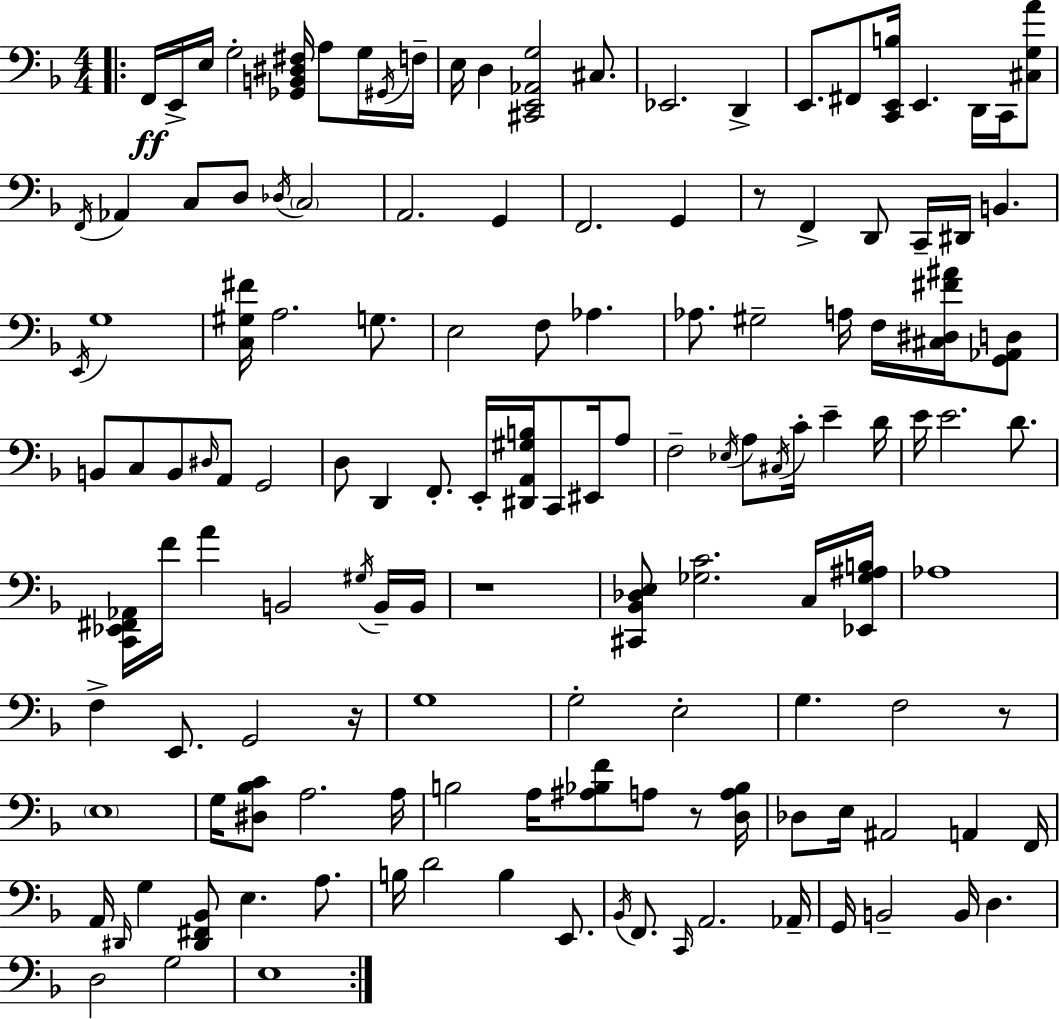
{
  \clef bass
  \numericTimeSignature
  \time 4/4
  \key f \major
  \repeat volta 2 { \bar ".|:" f,16\ff e,16-> e16 g2-. <ges, b, dis fis>16 a8 g16 \acciaccatura { gis,16 } f16-- | e16 d4 <cis, e, aes, g>2 cis8. | ees,2. d,4-> | e,8. fis,8 <c, e, b>16 e,4. d,16 c,16 <cis g a'>8 | \break \acciaccatura { f,16 } aes,4 c8 d8 \acciaccatura { des16 } \parenthesize c2 | a,2. g,4 | f,2. g,4 | r8 f,4-> d,8 c,16-- dis,16 b,4. | \break \acciaccatura { e,16 } g1 | <c gis fis'>16 a2. g8. | e2 f8 aes4. | aes8. gis2-- a16 f16 <cis dis fis' ais'>16 <g, aes, d>8 | \break b,8 c8 b,8 \grace { dis16 } a,8 g,2 | d8 d,4 f,8.-. e,16-. <dis, a, gis b>16 c,8 eis,16 a8 | f2-- \acciaccatura { ees16 } a8 \acciaccatura { cis16 } c'16-. e'4-- d'16 | e'16 e'2. d'8. | \break <c, ees, fis, aes,>16 f'16 a'4 b,2 \acciaccatura { gis16 } b,16-- b,16 | r1 | <cis, bes, des e>8 <ges c'>2. c16 <ees, ges ais b>16 | aes1 | \break f4-> e,8. g,2 r16 | g1 | g2-. e2-. | g4. f2 r8 | \break \parenthesize e1 | g16 <dis bes c'>8 a2. a16 | b2 a16 <ais bes f'>8 a8 r8 <d a bes>16 | des8 e16 ais,2 a,4 f,16 | \break a,16 \grace { dis,16 } g4 <dis, fis, bes,>8 e4. a8. | b16 d'2 b4 e,8. | \acciaccatura { bes,16 } f,8. \grace { c,16 } a,2. aes,16-- | g,16 b,2-- b,16 d4. | \break d2 g2 | e1 | }
}